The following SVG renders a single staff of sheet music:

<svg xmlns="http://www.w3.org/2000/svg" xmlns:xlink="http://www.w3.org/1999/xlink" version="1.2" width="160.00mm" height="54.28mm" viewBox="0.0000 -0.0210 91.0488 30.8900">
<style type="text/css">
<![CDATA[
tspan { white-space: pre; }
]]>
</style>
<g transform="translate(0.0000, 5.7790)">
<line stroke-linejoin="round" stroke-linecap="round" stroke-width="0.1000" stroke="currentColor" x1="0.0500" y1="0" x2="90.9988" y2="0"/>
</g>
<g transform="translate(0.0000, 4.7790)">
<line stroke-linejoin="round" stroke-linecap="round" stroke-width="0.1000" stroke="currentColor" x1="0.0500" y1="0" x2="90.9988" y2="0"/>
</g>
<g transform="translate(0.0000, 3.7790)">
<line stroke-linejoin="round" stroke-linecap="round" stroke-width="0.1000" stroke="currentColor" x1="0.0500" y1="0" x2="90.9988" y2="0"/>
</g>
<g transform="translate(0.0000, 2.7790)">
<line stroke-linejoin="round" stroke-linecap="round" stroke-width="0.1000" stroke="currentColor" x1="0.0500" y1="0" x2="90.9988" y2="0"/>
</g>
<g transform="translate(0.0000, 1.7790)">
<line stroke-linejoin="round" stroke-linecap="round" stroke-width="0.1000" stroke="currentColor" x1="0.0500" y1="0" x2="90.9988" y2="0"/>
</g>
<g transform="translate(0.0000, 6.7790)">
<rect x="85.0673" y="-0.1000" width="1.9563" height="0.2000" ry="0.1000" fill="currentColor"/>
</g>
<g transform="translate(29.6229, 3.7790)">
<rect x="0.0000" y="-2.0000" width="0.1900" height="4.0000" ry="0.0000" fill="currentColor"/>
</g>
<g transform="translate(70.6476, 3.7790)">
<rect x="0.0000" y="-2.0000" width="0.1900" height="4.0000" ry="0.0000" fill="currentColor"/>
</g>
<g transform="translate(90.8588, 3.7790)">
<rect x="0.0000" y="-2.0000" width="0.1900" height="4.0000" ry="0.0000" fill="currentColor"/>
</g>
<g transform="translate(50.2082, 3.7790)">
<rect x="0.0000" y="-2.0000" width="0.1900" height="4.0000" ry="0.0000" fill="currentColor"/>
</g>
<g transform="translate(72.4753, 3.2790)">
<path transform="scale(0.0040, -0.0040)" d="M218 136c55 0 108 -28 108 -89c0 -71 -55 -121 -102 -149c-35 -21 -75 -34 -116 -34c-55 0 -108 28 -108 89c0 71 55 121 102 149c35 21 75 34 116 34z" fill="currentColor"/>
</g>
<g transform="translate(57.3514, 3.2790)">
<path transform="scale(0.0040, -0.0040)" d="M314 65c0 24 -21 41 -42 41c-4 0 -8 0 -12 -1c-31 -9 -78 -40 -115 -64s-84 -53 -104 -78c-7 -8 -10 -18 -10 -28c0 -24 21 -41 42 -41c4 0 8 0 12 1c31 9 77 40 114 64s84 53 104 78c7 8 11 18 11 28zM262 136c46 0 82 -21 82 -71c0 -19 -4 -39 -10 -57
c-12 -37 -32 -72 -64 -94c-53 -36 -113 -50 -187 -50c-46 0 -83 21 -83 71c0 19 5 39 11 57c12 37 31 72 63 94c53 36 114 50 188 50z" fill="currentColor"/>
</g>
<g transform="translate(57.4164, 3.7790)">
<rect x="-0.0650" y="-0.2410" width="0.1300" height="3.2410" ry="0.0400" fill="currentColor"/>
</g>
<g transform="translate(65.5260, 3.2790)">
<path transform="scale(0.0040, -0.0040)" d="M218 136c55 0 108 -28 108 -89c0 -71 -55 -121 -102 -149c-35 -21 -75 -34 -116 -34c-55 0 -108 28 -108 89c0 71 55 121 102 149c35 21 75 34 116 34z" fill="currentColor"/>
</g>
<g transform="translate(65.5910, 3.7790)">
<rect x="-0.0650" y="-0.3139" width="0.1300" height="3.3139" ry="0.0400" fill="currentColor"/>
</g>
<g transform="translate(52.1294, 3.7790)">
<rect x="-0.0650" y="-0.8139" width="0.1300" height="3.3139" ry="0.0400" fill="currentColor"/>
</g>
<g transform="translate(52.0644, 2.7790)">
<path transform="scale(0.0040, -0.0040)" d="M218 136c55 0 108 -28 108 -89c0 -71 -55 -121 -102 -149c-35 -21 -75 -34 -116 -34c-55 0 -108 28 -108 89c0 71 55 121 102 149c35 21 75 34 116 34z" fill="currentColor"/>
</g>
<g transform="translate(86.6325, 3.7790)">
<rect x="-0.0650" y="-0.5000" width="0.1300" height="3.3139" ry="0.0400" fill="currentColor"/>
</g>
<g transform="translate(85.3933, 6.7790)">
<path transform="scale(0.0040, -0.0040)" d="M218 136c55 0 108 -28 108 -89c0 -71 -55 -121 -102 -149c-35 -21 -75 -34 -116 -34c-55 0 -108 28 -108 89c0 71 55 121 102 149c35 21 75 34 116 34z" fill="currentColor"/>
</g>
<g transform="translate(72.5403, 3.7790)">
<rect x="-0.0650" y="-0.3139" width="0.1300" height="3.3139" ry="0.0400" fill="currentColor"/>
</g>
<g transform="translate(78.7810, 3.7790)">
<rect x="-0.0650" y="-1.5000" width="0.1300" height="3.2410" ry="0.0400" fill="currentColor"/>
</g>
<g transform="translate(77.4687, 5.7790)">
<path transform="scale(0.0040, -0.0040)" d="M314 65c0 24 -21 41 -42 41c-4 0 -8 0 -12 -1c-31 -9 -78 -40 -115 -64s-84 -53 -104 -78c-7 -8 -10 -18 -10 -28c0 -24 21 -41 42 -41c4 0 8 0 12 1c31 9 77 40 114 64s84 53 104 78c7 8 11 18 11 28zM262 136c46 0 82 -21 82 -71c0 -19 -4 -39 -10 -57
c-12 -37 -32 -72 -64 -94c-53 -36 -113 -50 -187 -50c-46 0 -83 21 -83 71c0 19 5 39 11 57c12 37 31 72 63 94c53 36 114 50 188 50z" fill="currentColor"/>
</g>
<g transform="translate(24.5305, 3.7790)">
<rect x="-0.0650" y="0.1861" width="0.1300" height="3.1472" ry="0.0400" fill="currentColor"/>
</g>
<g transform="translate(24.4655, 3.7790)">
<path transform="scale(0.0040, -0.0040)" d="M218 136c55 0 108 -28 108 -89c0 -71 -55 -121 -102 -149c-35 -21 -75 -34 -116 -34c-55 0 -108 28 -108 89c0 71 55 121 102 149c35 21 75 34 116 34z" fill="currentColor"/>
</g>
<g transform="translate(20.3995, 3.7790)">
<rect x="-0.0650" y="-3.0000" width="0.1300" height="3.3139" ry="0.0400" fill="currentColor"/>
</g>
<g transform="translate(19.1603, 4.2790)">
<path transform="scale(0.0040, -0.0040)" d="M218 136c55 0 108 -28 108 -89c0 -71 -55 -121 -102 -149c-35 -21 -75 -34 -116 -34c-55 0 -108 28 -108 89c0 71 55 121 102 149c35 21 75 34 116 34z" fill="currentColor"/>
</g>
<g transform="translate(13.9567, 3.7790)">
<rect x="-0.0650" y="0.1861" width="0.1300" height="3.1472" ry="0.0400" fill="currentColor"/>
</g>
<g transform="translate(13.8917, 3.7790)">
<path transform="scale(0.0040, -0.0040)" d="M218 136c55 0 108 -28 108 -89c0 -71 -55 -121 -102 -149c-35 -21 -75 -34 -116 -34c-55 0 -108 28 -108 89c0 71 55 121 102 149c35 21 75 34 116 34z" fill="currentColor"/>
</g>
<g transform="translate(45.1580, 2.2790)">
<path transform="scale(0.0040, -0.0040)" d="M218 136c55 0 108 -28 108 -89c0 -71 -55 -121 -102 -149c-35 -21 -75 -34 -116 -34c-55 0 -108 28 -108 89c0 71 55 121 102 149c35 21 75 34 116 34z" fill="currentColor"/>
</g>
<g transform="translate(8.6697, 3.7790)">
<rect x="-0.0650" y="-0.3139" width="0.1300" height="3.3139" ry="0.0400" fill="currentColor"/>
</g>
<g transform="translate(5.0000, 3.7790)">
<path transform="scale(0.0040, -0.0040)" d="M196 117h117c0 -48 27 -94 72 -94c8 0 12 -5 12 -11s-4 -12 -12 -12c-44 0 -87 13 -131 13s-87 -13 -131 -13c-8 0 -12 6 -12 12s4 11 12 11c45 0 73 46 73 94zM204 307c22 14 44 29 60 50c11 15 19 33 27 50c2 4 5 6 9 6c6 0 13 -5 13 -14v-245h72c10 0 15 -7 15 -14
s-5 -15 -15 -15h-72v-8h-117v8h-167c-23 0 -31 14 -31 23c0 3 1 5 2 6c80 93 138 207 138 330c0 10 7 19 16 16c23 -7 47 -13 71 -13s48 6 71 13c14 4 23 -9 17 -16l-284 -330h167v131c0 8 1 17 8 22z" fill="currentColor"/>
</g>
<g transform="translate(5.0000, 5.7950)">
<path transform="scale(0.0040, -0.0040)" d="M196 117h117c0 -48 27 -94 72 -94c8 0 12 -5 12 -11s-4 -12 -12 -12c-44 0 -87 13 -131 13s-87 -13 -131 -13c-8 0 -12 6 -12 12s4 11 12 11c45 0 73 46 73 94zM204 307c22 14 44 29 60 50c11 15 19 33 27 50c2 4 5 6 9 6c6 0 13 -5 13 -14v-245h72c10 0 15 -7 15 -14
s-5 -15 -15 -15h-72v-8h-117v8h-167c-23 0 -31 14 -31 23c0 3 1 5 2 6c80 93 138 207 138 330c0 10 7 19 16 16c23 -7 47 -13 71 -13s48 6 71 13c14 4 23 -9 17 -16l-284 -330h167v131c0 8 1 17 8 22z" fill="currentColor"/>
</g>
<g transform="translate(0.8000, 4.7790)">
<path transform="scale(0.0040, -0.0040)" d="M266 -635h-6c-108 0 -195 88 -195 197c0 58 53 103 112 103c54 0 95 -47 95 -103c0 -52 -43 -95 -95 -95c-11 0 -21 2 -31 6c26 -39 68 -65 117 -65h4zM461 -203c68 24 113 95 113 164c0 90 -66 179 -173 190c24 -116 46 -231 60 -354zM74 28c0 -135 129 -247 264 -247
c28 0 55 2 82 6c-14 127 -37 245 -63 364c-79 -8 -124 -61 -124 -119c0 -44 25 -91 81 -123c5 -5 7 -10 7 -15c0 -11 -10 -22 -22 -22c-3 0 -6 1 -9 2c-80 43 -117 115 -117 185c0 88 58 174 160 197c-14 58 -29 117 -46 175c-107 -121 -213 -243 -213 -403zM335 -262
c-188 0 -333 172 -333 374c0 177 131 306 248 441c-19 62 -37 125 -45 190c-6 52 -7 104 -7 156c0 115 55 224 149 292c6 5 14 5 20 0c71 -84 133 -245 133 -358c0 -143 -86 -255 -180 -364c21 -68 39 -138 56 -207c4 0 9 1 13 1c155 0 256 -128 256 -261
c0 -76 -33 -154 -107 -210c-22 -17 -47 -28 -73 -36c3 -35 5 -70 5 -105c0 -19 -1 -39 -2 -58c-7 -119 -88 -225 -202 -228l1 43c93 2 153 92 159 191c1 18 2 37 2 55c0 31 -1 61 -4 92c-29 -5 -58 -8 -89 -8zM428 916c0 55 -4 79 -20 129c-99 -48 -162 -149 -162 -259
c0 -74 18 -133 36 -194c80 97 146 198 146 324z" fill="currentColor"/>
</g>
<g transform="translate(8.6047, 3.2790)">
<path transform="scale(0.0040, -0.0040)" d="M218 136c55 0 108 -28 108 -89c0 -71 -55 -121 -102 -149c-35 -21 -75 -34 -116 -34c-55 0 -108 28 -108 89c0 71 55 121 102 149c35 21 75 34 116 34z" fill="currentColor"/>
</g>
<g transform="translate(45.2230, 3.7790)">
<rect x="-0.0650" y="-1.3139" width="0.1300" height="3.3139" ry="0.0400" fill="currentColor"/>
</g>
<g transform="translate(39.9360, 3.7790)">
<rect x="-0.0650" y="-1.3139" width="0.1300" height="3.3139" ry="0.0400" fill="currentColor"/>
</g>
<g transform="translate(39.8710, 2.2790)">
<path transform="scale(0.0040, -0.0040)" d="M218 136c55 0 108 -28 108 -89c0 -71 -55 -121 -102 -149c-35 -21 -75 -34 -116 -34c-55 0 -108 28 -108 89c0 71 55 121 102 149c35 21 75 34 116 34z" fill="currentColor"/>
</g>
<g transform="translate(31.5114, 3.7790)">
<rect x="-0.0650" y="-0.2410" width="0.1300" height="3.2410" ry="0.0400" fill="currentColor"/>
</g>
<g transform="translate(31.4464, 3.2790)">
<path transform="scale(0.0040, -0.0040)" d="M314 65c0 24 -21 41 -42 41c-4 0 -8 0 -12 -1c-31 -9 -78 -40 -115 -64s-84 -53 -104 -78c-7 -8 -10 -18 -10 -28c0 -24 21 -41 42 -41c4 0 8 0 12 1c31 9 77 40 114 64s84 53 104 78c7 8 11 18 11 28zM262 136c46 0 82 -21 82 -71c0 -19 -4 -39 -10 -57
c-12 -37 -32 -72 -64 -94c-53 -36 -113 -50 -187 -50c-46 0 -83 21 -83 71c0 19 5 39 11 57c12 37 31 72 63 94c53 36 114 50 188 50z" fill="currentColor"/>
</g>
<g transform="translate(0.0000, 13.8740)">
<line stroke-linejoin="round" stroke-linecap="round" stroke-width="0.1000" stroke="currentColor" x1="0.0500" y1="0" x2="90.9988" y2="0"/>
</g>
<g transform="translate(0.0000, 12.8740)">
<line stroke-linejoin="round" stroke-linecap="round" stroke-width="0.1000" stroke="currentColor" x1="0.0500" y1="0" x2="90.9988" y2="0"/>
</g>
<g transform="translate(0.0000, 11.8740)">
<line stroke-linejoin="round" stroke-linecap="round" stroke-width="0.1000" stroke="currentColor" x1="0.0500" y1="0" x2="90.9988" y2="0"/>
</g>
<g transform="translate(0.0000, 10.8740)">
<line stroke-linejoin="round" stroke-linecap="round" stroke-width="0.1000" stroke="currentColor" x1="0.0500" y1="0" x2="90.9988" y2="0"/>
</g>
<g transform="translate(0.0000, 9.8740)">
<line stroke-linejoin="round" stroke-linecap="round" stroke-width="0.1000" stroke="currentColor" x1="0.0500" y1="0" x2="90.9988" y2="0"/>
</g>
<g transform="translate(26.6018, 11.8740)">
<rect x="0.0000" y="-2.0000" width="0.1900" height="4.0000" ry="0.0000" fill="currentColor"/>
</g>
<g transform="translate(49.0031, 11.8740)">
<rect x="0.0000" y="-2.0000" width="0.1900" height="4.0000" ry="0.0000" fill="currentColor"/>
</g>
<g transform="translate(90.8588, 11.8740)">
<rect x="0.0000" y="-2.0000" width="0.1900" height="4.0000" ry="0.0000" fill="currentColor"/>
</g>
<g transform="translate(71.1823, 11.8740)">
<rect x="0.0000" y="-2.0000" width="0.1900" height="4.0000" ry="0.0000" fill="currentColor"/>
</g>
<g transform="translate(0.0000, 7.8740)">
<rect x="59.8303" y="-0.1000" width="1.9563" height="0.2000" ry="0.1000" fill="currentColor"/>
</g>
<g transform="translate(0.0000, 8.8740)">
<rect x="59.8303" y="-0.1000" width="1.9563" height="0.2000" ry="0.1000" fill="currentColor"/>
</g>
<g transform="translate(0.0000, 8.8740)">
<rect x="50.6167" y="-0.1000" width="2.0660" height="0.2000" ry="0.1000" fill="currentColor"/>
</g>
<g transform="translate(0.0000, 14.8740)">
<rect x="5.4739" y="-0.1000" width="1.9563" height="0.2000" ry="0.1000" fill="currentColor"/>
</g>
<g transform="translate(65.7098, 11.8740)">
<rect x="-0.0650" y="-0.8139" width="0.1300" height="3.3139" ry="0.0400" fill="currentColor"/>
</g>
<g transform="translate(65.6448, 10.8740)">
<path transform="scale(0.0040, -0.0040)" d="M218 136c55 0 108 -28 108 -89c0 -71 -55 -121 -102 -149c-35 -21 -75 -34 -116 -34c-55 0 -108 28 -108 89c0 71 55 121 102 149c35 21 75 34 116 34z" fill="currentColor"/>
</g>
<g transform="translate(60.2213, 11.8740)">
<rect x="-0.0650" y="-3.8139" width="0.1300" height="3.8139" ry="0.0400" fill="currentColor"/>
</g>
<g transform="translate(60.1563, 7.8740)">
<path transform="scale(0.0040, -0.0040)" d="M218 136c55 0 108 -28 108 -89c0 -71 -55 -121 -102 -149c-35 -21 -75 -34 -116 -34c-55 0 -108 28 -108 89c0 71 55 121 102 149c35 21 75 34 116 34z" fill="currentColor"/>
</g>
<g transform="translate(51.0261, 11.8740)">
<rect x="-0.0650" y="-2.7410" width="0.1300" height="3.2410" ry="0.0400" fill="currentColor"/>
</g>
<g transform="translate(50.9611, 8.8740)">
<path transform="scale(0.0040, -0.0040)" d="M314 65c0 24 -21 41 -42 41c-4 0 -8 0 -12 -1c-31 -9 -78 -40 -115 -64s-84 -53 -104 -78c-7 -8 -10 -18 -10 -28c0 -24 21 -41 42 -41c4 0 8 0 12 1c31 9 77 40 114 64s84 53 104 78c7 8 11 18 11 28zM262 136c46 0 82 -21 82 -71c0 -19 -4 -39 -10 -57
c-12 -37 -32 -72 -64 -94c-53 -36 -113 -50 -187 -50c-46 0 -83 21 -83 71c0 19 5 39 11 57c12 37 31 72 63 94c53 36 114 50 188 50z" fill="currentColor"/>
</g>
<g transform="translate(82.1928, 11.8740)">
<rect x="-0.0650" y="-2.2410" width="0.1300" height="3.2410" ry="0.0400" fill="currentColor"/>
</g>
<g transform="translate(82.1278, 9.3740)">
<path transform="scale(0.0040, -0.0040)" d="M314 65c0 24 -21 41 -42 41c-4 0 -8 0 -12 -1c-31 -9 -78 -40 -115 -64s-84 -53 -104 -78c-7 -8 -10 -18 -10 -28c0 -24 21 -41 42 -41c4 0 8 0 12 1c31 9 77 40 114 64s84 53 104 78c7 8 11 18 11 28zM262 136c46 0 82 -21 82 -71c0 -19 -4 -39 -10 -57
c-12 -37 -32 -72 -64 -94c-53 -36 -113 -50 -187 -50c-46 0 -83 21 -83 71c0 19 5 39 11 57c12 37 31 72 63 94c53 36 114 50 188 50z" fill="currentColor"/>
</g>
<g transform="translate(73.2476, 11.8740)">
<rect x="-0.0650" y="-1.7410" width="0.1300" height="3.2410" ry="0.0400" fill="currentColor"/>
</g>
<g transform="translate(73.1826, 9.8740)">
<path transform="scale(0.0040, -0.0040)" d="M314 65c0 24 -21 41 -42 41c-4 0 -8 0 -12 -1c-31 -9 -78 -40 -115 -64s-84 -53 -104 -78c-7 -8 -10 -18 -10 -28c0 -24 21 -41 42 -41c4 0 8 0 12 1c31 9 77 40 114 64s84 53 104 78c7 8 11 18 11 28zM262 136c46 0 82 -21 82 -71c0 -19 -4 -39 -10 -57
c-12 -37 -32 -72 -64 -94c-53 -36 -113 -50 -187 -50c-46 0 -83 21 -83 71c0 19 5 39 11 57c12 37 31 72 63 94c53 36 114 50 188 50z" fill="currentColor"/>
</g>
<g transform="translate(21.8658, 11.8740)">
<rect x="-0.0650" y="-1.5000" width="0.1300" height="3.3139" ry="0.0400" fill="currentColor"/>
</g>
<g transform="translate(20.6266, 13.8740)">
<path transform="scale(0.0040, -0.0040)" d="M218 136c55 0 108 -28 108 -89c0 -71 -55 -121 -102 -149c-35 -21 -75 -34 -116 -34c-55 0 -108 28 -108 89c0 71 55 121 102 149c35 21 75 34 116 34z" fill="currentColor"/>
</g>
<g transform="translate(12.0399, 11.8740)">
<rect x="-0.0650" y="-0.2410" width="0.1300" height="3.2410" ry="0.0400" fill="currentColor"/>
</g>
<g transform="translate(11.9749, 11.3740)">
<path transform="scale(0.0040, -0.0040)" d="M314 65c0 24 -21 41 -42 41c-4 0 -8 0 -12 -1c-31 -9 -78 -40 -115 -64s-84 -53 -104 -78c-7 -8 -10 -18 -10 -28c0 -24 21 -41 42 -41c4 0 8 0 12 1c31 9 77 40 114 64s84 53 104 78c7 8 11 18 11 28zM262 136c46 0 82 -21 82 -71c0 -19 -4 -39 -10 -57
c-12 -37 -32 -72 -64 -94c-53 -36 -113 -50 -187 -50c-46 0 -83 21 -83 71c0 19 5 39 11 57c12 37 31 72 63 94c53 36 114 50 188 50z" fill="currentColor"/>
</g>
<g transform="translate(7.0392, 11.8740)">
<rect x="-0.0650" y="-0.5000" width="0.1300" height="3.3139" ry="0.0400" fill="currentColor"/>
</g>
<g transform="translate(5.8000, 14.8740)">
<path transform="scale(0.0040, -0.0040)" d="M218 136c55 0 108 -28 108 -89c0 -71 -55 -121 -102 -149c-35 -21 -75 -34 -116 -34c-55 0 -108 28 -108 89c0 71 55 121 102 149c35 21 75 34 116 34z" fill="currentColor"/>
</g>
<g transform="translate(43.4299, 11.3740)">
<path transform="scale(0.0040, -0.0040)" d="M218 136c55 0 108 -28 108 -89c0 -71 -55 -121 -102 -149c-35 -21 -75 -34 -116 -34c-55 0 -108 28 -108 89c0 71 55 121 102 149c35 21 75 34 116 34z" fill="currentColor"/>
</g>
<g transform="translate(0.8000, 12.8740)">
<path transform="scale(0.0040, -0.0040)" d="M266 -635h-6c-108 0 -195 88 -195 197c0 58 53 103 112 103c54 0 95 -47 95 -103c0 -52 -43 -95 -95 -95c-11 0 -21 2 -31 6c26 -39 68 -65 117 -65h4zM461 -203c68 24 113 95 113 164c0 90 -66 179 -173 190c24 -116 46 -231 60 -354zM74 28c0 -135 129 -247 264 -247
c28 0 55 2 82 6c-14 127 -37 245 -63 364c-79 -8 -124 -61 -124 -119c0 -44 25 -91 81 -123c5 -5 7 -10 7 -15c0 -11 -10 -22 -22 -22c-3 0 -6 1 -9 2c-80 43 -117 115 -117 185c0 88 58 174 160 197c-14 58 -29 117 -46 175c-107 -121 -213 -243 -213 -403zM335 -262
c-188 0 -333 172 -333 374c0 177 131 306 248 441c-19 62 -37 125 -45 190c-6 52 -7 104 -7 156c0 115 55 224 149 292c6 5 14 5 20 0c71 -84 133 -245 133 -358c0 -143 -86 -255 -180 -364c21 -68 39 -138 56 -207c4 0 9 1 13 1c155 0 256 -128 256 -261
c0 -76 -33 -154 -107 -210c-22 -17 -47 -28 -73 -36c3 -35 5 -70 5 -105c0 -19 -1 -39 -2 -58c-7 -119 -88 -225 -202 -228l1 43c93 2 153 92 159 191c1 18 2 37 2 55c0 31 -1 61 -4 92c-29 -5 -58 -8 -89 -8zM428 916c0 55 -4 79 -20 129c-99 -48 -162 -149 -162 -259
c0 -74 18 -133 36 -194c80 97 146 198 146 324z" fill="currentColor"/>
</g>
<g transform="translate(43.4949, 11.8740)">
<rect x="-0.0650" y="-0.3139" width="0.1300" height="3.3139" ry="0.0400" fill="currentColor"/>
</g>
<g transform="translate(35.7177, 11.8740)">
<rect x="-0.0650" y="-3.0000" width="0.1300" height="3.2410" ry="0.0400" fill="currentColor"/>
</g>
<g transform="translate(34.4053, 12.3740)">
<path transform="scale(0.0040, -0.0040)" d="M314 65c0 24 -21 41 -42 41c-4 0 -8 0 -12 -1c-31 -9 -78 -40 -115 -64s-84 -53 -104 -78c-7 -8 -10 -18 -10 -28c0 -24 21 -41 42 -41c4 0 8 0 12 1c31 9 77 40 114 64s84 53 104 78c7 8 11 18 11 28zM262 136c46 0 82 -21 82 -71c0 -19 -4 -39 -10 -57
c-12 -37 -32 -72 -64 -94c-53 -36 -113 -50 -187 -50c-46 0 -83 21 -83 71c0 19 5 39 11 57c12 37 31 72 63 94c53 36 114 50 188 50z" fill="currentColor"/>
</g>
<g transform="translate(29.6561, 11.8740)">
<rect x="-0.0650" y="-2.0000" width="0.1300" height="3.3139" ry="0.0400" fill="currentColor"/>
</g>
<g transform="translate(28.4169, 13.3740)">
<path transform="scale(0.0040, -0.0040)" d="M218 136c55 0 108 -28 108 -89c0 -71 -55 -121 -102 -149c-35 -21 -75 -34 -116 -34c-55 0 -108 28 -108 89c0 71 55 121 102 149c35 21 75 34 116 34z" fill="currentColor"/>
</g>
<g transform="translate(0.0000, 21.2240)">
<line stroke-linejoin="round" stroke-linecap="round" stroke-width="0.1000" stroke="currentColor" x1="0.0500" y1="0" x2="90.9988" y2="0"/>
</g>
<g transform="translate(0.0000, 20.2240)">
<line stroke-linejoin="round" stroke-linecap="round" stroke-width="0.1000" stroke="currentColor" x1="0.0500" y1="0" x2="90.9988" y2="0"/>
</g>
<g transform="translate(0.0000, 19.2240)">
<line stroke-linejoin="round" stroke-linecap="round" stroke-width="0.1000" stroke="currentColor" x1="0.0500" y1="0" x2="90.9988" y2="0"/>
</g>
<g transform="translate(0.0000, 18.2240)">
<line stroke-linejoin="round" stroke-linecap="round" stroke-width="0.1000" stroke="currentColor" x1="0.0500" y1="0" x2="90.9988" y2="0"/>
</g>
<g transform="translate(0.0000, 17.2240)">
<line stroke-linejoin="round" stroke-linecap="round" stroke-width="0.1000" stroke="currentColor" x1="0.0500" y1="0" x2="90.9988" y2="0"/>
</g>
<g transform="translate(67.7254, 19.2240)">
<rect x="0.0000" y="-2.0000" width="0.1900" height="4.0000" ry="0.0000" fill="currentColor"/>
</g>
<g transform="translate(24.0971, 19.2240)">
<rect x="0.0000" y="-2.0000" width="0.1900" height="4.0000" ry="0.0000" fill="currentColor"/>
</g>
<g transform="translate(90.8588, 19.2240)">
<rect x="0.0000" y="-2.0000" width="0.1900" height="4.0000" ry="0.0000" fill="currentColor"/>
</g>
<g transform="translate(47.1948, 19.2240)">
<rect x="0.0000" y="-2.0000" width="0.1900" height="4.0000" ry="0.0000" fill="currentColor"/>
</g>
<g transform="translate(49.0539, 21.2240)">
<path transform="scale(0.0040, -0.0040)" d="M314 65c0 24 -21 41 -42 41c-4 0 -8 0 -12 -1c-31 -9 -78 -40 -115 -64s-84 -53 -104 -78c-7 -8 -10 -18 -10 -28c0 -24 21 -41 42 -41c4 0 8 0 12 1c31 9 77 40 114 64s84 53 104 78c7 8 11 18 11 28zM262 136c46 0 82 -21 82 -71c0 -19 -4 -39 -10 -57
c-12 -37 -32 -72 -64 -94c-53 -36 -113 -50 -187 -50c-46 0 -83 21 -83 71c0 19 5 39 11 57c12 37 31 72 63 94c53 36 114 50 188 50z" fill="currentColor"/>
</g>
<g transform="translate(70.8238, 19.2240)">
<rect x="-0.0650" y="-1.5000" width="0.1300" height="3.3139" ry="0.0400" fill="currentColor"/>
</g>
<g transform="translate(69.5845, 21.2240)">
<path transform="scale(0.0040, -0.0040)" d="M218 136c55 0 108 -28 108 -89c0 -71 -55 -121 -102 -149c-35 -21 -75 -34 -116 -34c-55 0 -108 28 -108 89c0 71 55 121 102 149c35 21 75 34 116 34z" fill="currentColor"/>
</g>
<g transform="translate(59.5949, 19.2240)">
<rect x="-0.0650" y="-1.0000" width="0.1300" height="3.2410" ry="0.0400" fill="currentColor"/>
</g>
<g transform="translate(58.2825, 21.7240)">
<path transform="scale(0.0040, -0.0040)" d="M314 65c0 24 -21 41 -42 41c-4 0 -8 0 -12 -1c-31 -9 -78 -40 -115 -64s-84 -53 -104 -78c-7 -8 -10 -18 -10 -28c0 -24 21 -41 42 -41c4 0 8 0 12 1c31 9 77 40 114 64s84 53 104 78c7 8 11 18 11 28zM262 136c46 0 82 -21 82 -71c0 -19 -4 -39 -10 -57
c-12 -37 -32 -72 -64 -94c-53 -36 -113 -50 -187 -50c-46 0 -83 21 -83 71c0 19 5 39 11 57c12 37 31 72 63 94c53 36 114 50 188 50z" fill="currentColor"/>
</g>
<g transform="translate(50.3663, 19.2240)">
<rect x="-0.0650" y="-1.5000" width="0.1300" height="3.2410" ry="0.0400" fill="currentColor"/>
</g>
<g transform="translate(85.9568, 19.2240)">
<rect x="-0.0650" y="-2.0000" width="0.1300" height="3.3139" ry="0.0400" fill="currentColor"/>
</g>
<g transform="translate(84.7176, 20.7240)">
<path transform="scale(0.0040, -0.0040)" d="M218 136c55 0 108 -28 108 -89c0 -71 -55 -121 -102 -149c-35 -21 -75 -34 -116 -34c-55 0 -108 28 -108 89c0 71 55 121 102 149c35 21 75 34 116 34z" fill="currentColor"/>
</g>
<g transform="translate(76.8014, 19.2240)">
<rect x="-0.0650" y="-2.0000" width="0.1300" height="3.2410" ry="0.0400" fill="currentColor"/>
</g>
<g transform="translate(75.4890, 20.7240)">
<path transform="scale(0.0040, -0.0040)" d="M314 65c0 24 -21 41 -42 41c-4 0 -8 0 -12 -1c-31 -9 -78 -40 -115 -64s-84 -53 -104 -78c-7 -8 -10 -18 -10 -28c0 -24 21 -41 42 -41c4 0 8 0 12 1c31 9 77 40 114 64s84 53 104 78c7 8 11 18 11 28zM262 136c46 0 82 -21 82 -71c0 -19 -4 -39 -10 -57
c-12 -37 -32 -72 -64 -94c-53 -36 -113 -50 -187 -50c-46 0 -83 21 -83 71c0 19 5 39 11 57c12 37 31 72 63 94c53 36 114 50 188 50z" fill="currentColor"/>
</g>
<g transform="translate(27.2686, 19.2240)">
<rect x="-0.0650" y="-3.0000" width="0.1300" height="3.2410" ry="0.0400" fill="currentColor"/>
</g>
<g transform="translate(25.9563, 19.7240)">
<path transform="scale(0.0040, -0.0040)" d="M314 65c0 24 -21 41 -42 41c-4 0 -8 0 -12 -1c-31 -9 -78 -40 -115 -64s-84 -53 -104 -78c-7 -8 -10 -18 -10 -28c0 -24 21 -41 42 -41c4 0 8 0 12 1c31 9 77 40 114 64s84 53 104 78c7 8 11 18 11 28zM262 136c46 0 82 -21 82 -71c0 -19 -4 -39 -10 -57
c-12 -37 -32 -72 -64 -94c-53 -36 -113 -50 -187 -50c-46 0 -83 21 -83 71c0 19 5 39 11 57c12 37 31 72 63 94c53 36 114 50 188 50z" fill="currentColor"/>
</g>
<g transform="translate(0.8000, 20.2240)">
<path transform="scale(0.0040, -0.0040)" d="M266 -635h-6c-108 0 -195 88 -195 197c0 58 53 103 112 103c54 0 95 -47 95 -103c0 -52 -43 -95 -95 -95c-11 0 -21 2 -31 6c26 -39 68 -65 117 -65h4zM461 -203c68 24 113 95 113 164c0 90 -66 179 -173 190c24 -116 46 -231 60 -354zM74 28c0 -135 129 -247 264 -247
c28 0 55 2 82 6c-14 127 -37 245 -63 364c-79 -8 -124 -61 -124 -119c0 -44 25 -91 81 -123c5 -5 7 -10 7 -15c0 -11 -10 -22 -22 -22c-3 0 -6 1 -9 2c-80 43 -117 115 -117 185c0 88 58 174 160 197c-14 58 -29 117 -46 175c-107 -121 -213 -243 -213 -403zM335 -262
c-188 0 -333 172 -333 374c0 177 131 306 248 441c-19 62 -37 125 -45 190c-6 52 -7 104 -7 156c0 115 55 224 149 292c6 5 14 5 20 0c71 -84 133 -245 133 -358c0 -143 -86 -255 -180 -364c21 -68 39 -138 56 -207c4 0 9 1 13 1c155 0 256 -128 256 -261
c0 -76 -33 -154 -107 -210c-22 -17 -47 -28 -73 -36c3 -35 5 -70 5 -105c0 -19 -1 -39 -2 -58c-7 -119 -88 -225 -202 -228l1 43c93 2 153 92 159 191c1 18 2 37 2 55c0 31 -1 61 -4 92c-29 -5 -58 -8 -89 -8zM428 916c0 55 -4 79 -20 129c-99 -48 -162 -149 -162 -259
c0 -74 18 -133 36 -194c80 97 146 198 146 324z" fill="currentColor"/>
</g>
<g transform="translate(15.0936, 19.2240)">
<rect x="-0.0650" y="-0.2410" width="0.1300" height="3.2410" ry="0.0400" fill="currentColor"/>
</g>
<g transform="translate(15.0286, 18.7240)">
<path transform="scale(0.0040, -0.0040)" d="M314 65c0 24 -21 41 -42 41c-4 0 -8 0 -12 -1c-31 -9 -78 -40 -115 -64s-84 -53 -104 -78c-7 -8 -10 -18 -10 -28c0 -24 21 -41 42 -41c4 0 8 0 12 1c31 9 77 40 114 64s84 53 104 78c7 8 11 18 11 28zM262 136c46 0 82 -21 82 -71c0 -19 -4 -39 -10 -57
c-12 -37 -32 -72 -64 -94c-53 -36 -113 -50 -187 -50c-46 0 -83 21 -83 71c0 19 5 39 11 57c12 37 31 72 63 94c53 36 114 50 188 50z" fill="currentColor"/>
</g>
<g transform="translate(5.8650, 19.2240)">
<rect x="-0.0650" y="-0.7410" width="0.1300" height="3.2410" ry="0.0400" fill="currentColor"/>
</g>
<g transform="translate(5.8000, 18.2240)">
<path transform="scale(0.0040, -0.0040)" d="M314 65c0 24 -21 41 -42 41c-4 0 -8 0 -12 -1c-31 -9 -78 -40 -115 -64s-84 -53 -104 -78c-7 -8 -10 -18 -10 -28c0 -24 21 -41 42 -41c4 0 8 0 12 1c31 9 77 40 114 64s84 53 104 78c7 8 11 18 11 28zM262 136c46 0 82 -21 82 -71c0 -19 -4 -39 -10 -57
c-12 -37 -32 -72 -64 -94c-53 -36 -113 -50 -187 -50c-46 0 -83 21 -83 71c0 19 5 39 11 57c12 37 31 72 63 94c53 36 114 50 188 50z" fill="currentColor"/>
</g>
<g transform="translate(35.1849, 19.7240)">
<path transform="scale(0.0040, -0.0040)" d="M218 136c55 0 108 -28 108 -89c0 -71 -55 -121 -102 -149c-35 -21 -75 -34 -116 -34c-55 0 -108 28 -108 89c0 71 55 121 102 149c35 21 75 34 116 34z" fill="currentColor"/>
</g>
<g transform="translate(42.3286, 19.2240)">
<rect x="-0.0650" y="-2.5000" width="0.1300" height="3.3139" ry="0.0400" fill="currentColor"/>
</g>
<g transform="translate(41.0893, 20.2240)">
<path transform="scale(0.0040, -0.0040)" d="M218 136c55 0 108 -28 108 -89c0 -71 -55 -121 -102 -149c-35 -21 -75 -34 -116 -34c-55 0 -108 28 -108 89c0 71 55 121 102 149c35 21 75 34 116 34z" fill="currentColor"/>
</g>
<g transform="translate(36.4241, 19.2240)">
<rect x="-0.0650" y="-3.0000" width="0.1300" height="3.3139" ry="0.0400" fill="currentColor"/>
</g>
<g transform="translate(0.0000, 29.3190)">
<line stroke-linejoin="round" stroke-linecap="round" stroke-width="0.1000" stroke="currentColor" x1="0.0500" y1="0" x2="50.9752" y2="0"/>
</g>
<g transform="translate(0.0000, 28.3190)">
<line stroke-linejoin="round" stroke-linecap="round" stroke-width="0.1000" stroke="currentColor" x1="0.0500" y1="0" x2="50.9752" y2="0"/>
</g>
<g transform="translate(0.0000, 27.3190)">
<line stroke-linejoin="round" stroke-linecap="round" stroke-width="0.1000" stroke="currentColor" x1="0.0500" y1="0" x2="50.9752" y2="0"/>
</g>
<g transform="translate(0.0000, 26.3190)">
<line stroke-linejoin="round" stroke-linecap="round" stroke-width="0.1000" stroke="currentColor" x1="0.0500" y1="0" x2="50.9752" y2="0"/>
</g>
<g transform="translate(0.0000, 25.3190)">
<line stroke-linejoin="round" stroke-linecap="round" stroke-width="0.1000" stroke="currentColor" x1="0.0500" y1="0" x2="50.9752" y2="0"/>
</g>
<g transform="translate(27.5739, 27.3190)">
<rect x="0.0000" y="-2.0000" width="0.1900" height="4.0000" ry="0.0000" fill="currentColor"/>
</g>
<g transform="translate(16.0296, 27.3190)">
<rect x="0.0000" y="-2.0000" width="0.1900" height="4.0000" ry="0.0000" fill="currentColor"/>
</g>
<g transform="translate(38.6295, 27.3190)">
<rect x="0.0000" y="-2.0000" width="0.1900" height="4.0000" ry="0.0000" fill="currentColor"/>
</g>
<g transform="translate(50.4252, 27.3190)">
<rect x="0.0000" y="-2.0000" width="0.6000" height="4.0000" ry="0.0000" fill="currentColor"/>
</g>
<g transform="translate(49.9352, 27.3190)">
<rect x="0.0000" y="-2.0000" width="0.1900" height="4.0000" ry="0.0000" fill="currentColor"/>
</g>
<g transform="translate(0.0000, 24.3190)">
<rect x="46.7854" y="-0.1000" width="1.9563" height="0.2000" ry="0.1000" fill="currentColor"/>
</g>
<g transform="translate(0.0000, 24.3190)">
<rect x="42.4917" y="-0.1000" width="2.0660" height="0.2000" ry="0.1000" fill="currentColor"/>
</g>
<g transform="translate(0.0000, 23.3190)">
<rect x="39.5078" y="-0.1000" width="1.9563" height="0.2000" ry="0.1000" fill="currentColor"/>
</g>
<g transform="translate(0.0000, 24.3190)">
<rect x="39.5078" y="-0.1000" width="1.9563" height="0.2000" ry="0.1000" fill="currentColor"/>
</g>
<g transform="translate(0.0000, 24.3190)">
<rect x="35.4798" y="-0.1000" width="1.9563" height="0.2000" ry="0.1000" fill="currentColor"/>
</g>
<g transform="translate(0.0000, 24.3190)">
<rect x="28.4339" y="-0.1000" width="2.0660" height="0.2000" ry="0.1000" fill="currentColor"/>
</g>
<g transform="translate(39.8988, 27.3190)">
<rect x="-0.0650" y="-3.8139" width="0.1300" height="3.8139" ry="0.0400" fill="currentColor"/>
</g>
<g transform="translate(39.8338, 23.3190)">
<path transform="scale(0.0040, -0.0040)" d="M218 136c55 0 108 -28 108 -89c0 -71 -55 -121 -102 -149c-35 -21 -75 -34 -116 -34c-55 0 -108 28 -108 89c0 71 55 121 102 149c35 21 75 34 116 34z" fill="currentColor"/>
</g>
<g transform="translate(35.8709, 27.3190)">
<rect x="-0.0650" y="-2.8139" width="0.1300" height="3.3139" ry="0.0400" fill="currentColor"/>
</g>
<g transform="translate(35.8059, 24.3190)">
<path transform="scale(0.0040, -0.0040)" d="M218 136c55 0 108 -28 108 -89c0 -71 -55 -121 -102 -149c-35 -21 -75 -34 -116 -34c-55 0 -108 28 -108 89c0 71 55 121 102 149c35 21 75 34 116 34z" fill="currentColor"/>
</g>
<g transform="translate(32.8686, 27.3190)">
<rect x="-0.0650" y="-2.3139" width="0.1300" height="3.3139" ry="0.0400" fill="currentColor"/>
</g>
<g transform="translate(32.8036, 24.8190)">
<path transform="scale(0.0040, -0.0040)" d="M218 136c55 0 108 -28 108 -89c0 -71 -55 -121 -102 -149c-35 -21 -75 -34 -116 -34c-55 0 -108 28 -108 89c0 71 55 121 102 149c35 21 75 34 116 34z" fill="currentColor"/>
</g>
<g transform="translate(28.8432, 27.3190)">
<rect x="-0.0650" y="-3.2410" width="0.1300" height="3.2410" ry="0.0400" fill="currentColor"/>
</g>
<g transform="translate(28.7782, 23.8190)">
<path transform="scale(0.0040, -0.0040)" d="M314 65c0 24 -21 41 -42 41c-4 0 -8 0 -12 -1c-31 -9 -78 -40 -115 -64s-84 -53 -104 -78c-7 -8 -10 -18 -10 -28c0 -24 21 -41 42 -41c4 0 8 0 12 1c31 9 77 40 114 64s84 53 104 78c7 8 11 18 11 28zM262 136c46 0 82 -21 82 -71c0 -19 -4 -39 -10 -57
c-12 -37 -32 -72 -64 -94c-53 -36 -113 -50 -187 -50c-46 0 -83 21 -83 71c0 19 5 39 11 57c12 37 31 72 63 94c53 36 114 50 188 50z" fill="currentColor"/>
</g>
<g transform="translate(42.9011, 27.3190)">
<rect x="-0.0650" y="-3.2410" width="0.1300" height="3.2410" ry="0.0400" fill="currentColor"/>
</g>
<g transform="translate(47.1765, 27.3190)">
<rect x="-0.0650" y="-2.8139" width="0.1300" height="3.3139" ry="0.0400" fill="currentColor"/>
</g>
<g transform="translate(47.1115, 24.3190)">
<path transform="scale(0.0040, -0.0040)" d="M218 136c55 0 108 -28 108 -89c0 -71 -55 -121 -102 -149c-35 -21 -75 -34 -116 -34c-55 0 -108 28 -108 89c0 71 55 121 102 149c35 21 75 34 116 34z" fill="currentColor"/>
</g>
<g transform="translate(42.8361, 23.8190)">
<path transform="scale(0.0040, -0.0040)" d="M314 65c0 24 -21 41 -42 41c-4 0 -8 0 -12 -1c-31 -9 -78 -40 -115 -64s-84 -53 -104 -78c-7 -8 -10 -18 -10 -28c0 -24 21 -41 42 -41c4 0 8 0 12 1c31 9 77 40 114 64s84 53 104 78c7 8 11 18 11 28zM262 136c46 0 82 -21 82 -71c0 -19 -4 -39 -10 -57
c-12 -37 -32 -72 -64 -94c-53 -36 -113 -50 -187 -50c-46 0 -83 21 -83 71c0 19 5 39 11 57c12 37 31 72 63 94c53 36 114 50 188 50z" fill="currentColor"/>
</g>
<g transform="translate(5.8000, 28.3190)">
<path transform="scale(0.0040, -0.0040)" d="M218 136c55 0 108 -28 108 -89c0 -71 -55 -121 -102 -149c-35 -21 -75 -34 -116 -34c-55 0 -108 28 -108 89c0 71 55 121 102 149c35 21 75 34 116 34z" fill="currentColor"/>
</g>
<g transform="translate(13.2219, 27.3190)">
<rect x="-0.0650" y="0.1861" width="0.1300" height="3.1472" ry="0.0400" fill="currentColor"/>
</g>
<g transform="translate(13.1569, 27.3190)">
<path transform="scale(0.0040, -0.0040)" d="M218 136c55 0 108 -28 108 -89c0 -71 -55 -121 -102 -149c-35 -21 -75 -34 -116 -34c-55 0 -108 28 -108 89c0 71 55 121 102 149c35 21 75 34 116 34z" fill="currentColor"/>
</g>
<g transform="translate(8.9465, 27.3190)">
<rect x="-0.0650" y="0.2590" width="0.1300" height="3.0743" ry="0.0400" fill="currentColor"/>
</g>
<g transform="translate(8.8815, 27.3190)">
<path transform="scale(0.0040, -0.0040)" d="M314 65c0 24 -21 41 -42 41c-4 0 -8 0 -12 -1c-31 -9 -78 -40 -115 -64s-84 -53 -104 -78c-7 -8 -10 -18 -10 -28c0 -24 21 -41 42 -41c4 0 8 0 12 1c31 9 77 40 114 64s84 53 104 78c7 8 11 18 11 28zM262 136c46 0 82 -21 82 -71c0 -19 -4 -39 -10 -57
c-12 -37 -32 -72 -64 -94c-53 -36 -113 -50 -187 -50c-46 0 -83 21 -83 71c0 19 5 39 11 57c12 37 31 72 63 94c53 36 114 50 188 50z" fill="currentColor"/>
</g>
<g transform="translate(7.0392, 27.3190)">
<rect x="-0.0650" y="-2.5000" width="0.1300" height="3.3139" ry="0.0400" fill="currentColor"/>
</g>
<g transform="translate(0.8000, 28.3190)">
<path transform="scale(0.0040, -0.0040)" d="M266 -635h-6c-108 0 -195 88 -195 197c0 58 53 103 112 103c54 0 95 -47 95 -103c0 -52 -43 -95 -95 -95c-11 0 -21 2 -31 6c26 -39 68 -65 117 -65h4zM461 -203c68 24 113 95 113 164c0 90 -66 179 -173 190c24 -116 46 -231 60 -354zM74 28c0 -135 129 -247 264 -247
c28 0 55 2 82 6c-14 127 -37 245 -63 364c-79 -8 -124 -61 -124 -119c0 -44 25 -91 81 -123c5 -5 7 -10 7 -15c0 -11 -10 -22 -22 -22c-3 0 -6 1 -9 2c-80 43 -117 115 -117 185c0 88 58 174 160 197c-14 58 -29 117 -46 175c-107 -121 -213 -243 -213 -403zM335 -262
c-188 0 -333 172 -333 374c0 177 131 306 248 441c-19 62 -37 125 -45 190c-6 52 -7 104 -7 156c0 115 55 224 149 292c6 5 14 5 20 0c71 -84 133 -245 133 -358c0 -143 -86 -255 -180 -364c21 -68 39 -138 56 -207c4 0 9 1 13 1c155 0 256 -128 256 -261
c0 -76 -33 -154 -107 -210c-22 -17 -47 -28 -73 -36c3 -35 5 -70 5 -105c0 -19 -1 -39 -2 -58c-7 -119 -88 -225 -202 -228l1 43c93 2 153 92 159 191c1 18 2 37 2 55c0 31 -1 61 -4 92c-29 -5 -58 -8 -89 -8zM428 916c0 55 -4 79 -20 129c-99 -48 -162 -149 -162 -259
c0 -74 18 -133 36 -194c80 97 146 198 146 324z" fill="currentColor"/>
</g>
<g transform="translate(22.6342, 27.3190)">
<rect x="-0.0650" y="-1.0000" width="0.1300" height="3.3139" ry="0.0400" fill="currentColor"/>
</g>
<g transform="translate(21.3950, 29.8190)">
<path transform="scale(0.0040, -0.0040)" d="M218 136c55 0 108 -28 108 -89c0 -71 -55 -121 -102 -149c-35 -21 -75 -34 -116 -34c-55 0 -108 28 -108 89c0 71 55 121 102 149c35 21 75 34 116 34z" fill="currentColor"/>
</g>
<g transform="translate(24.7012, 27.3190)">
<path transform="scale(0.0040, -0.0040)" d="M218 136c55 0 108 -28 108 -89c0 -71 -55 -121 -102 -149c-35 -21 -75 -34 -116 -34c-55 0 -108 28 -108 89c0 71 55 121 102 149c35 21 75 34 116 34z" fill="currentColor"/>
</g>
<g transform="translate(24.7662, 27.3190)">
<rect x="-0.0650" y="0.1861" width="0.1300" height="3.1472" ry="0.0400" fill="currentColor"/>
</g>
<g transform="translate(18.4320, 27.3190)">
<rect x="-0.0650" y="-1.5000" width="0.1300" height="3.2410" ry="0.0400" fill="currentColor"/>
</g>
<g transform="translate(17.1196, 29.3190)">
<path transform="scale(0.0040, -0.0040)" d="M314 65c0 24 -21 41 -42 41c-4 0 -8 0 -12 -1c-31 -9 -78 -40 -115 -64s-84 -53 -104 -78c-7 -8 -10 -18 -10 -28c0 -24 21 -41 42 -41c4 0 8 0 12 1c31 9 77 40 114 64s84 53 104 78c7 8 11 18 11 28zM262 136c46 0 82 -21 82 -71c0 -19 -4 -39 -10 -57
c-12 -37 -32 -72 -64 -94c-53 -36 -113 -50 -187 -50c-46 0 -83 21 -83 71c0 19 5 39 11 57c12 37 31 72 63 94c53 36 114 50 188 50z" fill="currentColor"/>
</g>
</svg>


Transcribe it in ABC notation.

X:1
T:
M:4/4
L:1/8
K:C
c2 B2 A2 B2 | c4 e2 e2 | d2 c4 c2 | c2 E4 C2 |
C2 c4 E2 | F2 A4 c2 | a4 c'2 d2 | f4 g4 |
d4 c4 | A4 A2 G2 | E4 D4 | E2 F4 F2 |
G2 B4 B2 | E4 D2 B2 | b4 g2 a2 | c'2 b4 a2 |]